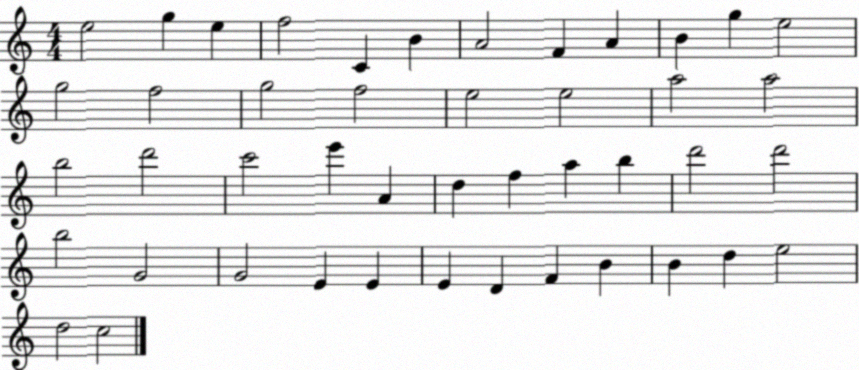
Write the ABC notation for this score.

X:1
T:
M:4/4
L:1/8
K:C
e4 g2 e2 | f4 C2 B2 | A4 F2 A2 | B2 g2 e4 |
g4 f4 | g4 f4 | e4 e4 | a4 a4 |
b4 d'4 | c'4 e'2 A2 | d2 f2 a2 b2 | d'4 d'4 |
b4 G4 | G4 E2 E2 | E2 D2 F2 B2 | B2 d2 e4 |
d4 c4 |]